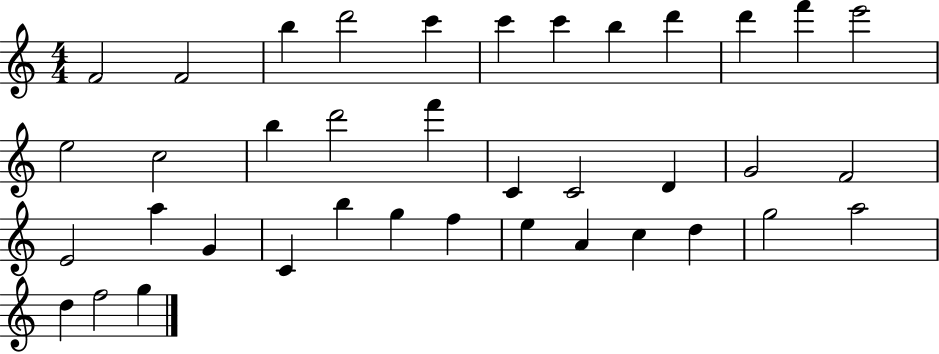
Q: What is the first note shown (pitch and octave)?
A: F4